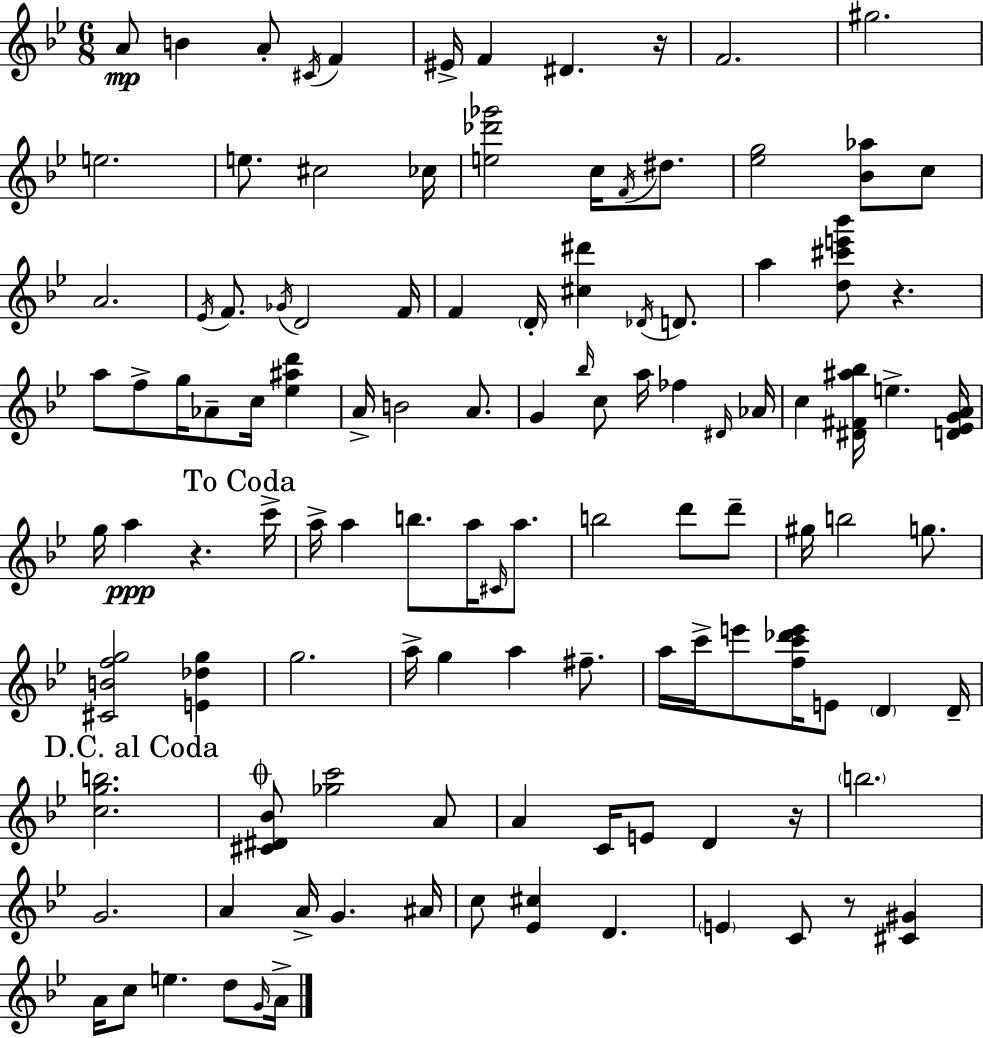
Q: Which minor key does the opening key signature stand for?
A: G minor